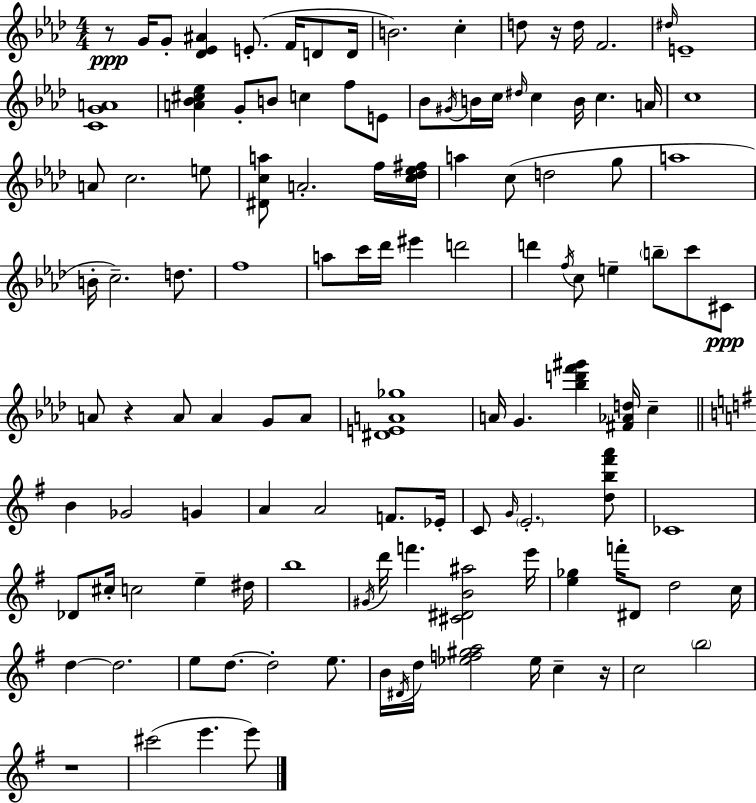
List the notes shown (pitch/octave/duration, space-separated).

R/e G4/s G4/e [Db4,Eb4,A#4]/q E4/e. F4/s D4/e D4/s B4/h. C5/q D5/e R/s D5/s F4/h. {D#5/s} E4/w [C4,G4,A4]/w [A4,Bb4,C#5,Eb5]/q G4/e B4/e C5/q F5/e E4/e Bb4/e {G#4/s} B4/s C5/s {D#5/s} C5/q B4/s C5/q. A4/s C5/w A4/e C5/h. E5/e [D#4,C5,A5]/e A4/h. F5/s [C5,Db5,Eb5,F#5]/s A5/q C5/e D5/h G5/e A5/w B4/s C5/h. D5/e. F5/w A5/e C6/s Db6/s E#6/q D6/h D6/q {F5/s} C5/e E5/q B5/e C6/e C#4/e A4/e R/q A4/e A4/q G4/e A4/e [D#4,E4,A4,Gb5]/w A4/s G4/q. [Bb5,D6,F6,G#6]/q [F#4,Ab4,D5]/s C5/q B4/q Gb4/h G4/q A4/q A4/h F4/e. Eb4/s C4/e {G4/s} E4/h. [D5,B5,F#6,A6]/e Cb4/w Db4/e C#5/s C5/h E5/q D#5/s B5/w {G#4/s} D6/s F6/q. [C#4,D#4,B4,A#5]/h E6/s [E5,Gb5]/q F6/s D#4/e D5/h C5/s D5/q D5/h. E5/e D5/e. D5/h E5/e. B4/s {D#4/s} D5/s [Eb5,F5,G#5,A5]/h Eb5/s C5/q R/s C5/h B5/h R/w C#6/h E6/q. E6/e